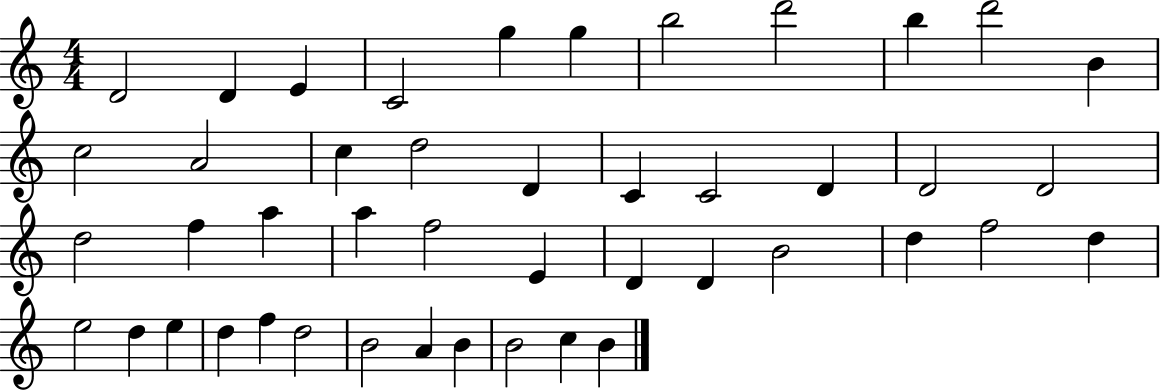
X:1
T:
M:4/4
L:1/8
K:C
D4 D2 E2 | C4 g2 g2 | b4 d'4 | b2 d'4 B2 |
c4 A4 | c2 d4 D2 | C2 C4 D2 | D4 D4 |
d4 f2 a2 | a2 f4 E2 | D2 D2 B4 | d2 f4 d2 |
e4 d2 e2 | d2 f2 d4 | B4 A2 B2 | B4 c2 B2 |]